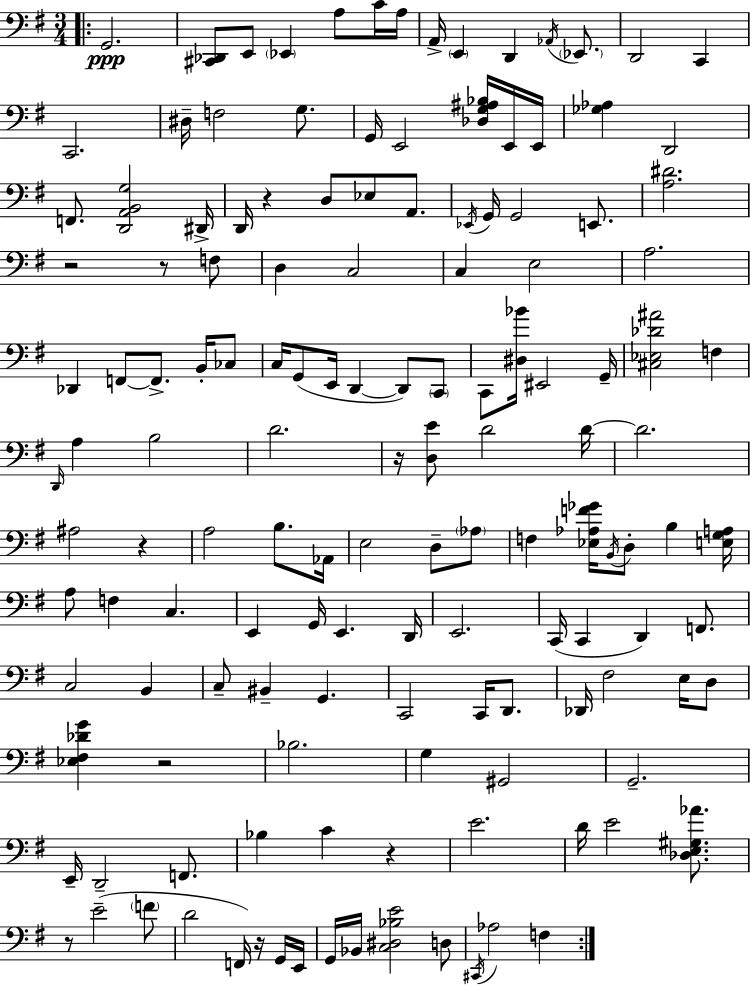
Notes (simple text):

G2/h. [C#2,Db2]/e E2/e Eb2/q A3/e C4/s A3/s A2/s E2/q D2/q {Ab2/s} Eb2/e. D2/h C2/q C2/h. D#3/s F3/h G3/e. G2/s E2/h [Db3,G3,A#3,Bb3]/s E2/s E2/s [Gb3,Ab3]/q D2/h F2/e. [D2,A2,B2,G3]/h D#2/s D2/s R/q D3/e Eb3/e A2/e. {Eb2/s} G2/s G2/h E2/e. [A3,D#4]/h. R/h R/e F3/e D3/q C3/h C3/q E3/h A3/h. Db2/q F2/e F2/e. B2/s Cb3/e C3/s G2/e E2/s D2/q D2/e C2/e C2/e [D#3,Bb4]/s E#2/h G2/s [C#3,Eb3,Db4,A#4]/h F3/q {D2/s} A3/q B3/h D4/h. R/s [D3,E4]/e D4/h D4/s D4/h. A#3/h R/q A3/h B3/e. Ab2/s E3/h D3/e Ab3/e F3/q [Eb3,Ab3,F4,Gb4]/s {B2/s} D3/e B3/q [E3,G3,A3]/s A3/e F3/q C3/q. E2/q G2/s E2/q. D2/s E2/h. C2/s C2/q D2/q F2/e. C3/h B2/q C3/e B#2/q G2/q. C2/h C2/s D2/e. Db2/s F#3/h E3/s D3/e [Eb3,F#3,Db4,G4]/q R/h Bb3/h. G3/q G#2/h G2/h. E2/s D2/h F2/e. Bb3/q C4/q R/q E4/h. D4/s E4/h [Db3,E3,G#3,Ab4]/e. R/e E4/h F4/e D4/h F2/s R/s G2/s E2/s G2/s Bb2/s [C3,D#3,Bb3,E4]/h D3/e {C#2/s} Ab3/h F3/q